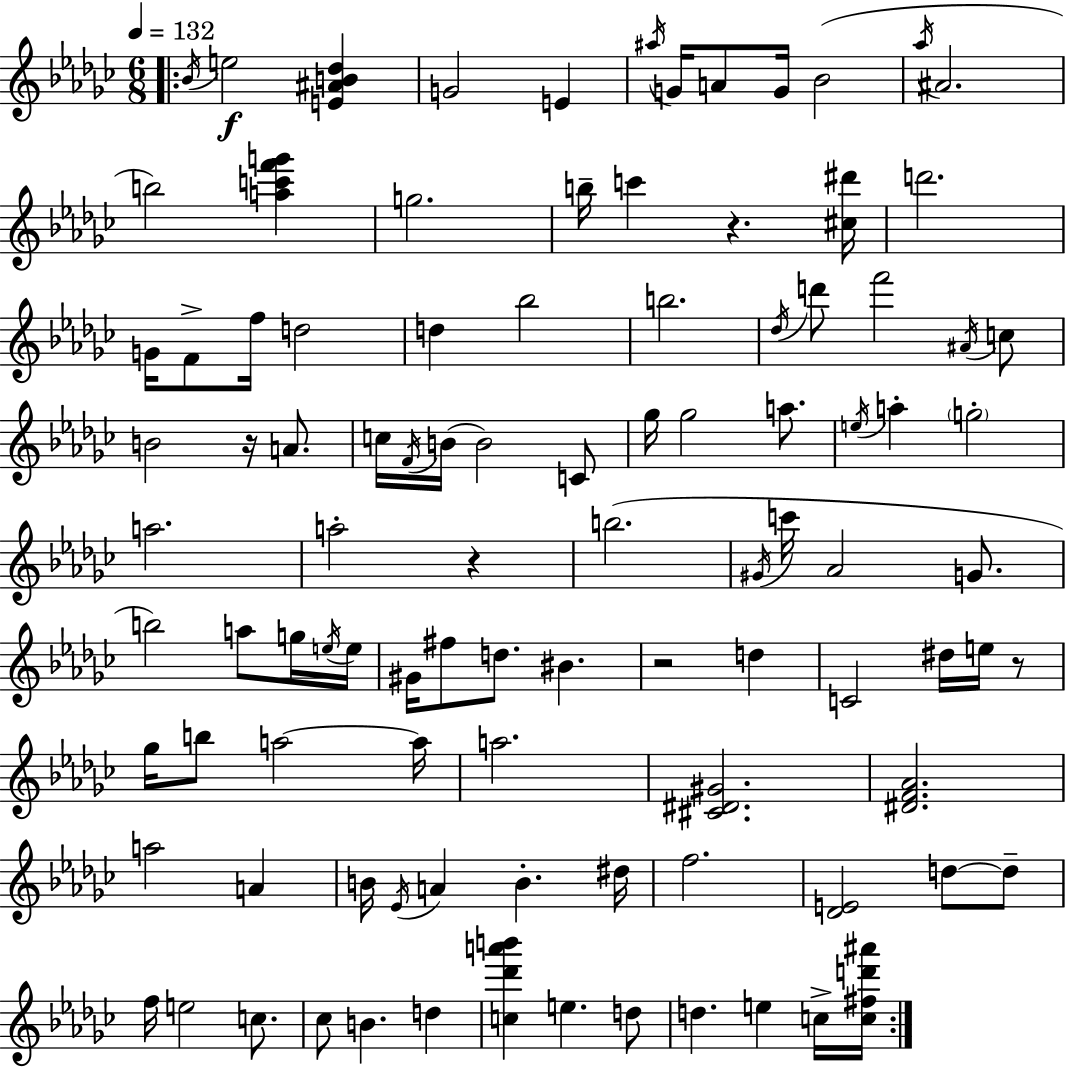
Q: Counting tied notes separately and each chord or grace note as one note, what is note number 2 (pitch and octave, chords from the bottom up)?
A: E5